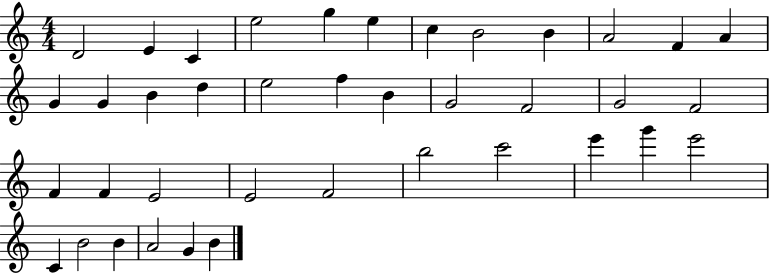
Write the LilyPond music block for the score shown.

{
  \clef treble
  \numericTimeSignature
  \time 4/4
  \key c \major
  d'2 e'4 c'4 | e''2 g''4 e''4 | c''4 b'2 b'4 | a'2 f'4 a'4 | \break g'4 g'4 b'4 d''4 | e''2 f''4 b'4 | g'2 f'2 | g'2 f'2 | \break f'4 f'4 e'2 | e'2 f'2 | b''2 c'''2 | e'''4 g'''4 e'''2 | \break c'4 b'2 b'4 | a'2 g'4 b'4 | \bar "|."
}